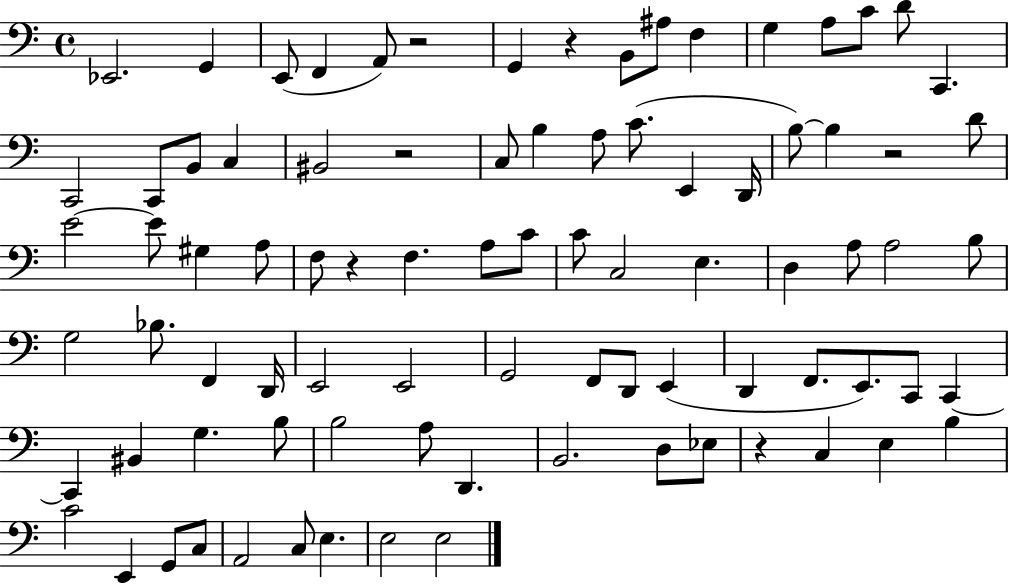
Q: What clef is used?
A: bass